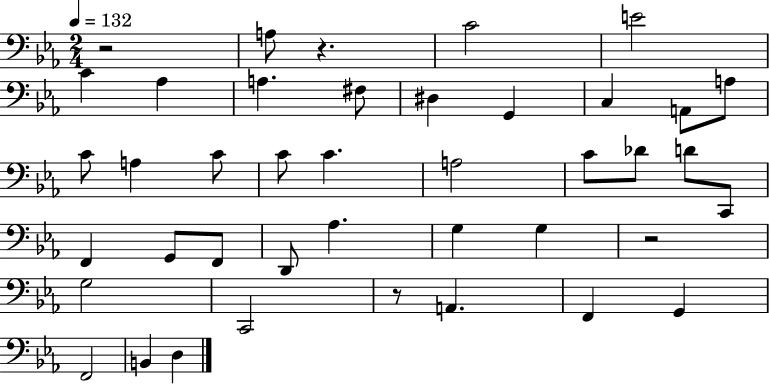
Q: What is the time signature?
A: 2/4